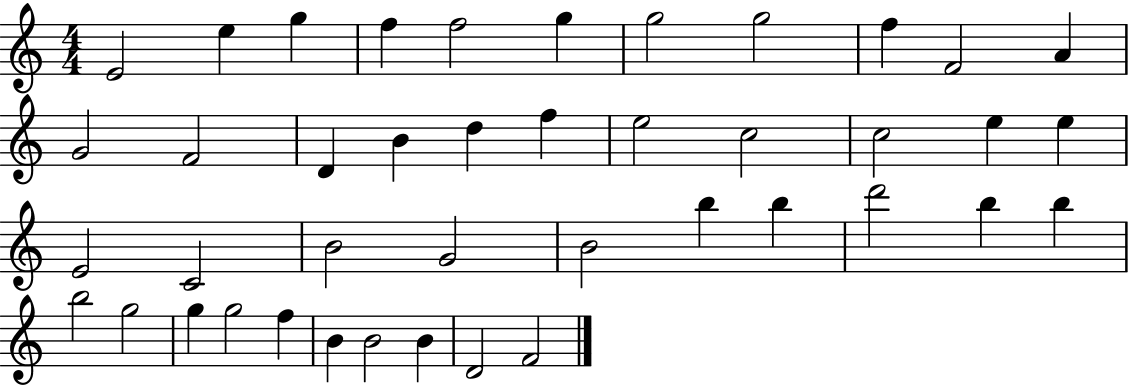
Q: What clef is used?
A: treble